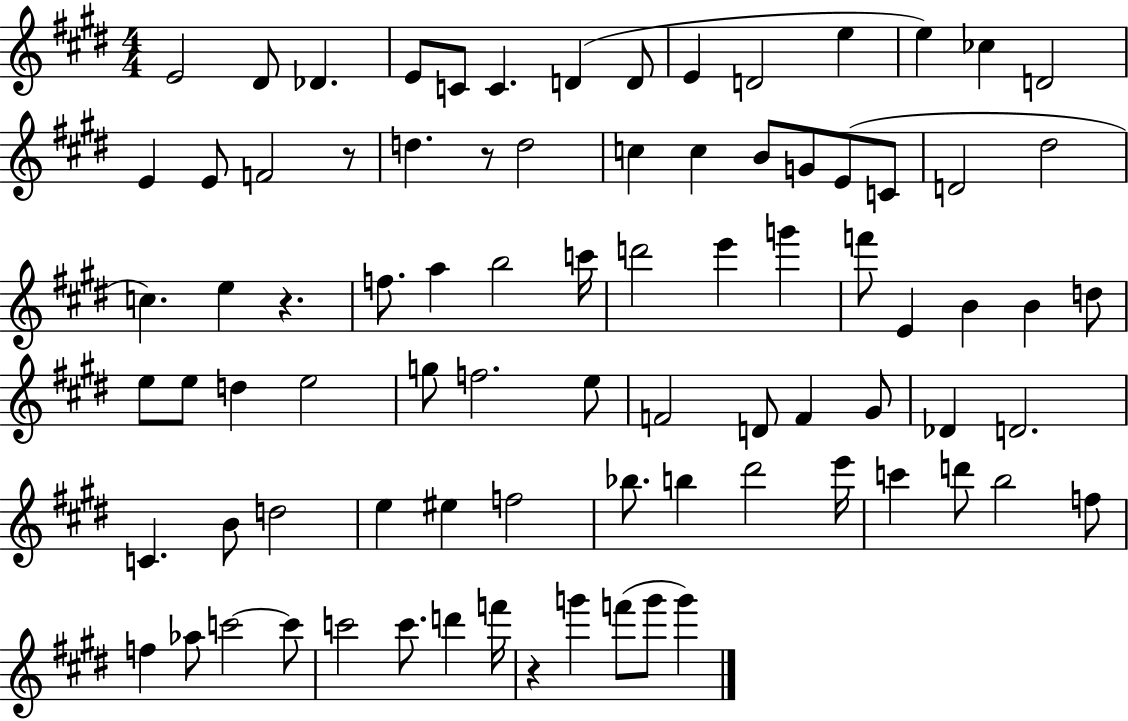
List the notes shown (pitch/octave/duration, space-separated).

E4/h D#4/e Db4/q. E4/e C4/e C4/q. D4/q D4/e E4/q D4/h E5/q E5/q Cb5/q D4/h E4/q E4/e F4/h R/e D5/q. R/e D5/h C5/q C5/q B4/e G4/e E4/e C4/e D4/h D#5/h C5/q. E5/q R/q. F5/e. A5/q B5/h C6/s D6/h E6/q G6/q F6/e E4/q B4/q B4/q D5/e E5/e E5/e D5/q E5/h G5/e F5/h. E5/e F4/h D4/e F4/q G#4/e Db4/q D4/h. C4/q. B4/e D5/h E5/q E#5/q F5/h Bb5/e. B5/q D#6/h E6/s C6/q D6/e B5/h F5/e F5/q Ab5/e C6/h C6/e C6/h C6/e. D6/q F6/s R/q G6/q F6/e G6/e G6/q